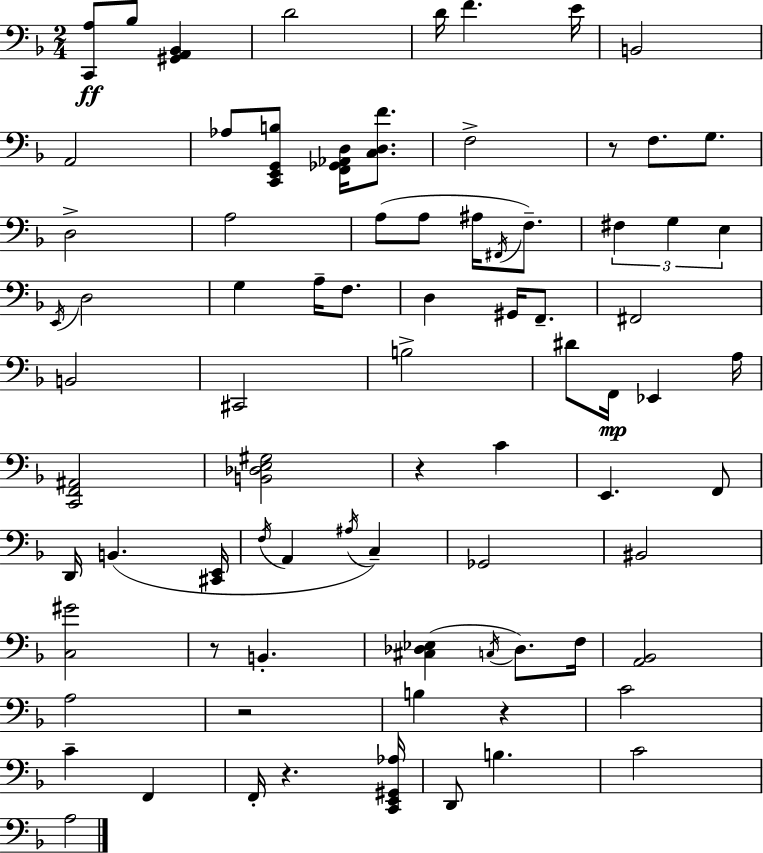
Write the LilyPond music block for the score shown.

{
  \clef bass
  \numericTimeSignature
  \time 2/4
  \key d \minor
  <c, a>8\ff bes8 <gis, a, bes,>4 | d'2 | d'16 f'4. e'16 | b,2 | \break a,2 | aes8 <c, e, g, b>8 <f, ges, aes, d>16 <c d f'>8. | f2-> | r8 f8. g8. | \break d2-> | a2 | a8( a8 ais16 \acciaccatura { fis,16 } f8.--) | \tuplet 3/2 { fis4 g4 e4 } | \break \acciaccatura { e,16 } d2 | g4 a16-- f8. | d4 gis,16 f,8.-- | fis,2 | \break b,2 | cis,2 | b2-> | dis'8 f,16\mp ees,4 a16 | \break <c, f, ais,>2 | <b, des e gis>2 | r4 c'4 | e,4. f,8 | \break d,16 b,4.( <cis, e,>16 | \acciaccatura { f16 } a,4 \acciaccatura { ais16 } c4--) | ges,2 | bis,2 | \break <c gis'>2 | r8 b,4.-. | <cis des ees>4( \acciaccatura { c16 } des8.) f16 | <a, bes,>2 | \break a2 | r2 | b4 r4 | c'2 | \break c'4-- f,4 | f,16-. r4. <c, e, gis, aes>16 | d,8 b4. | c'2 | \break a2 | \bar "|."
}